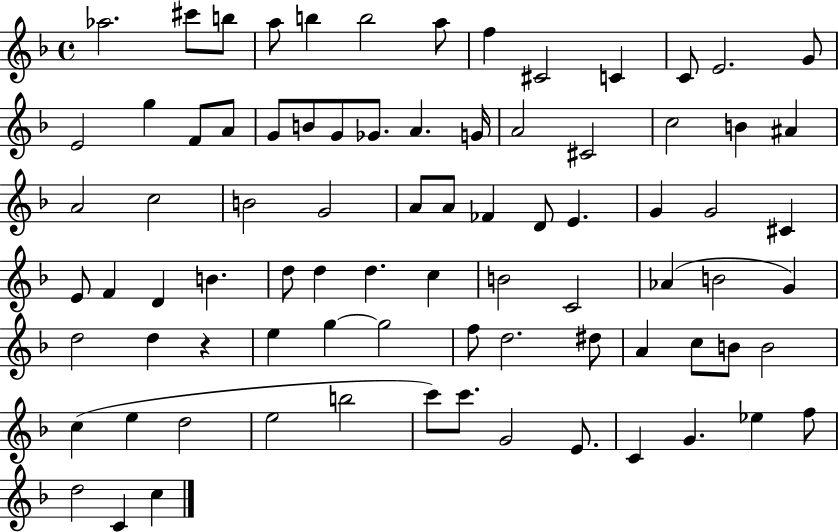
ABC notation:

X:1
T:
M:C
L:1/8
K:F
_a6 ^c' =b | a =b2 =b4 a | f2 ^C4 =C2 | C E6 G |
E4 g2 F A | G =B G _G3/2 A3 =G/2 | A4 ^C4 | c4 =B2 ^A2 |
A4 c4 | =B4 G4 | A A _F2 D E3 | G2 G4 ^C2 |
E F2 D2 =B3 | d d2 d3 c2 | =B4 C4 | (_A2 =B4 G2) |
d4 d2 z2 | e2 g2- g4 | f d6 ^d | A2 c =B =B4 |
(c2 e2 d4 | e4 =b4 | c') c'3/2 G4 E3/2 | C2 G3 _e2 f |
d4 C2 c2 |]